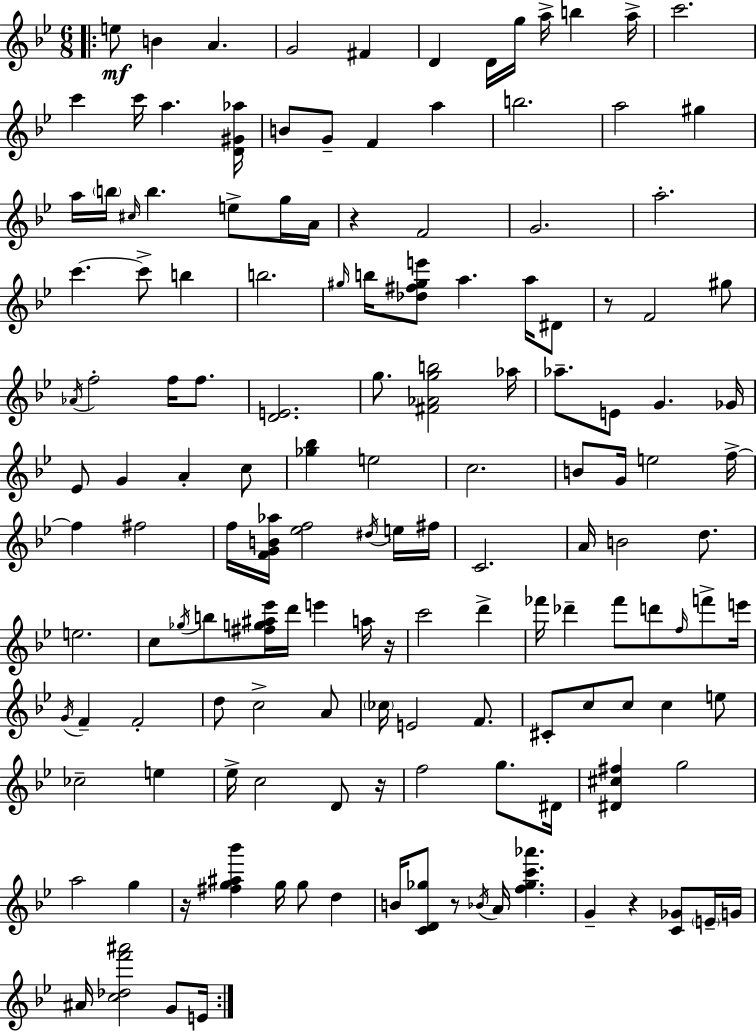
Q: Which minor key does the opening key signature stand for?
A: G minor